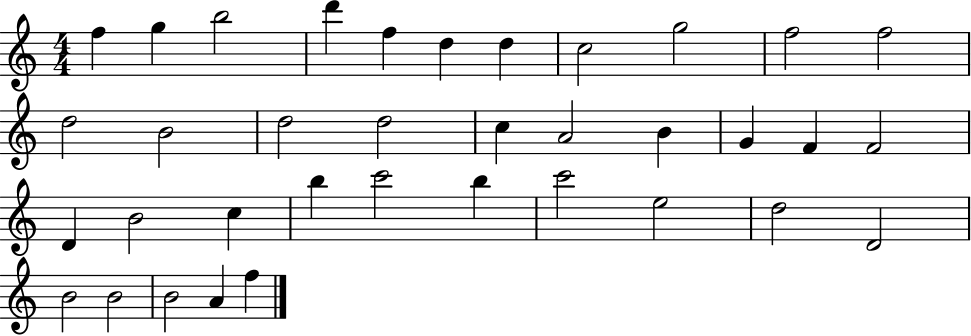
X:1
T:
M:4/4
L:1/8
K:C
f2 g2 b4 | d'2 f2 d2 d2 | c4 g4 | f4 f4 |
d4 B4 | d4 d4 | c2 A4 B2 | G2 F2 F4 |
D2 B4 c2 | b2 c'4 b2 | c'4 e4 | d4 D4 |
B4 B4 | B4 A2 f2 |]